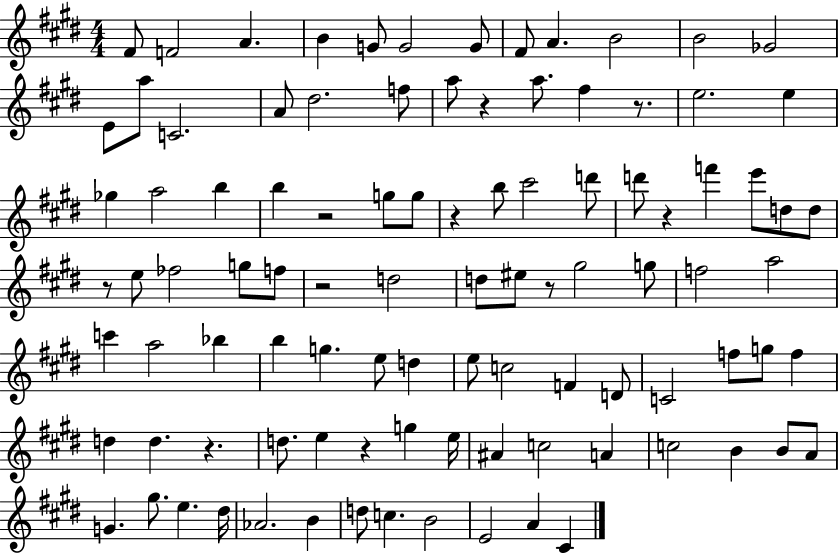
F#4/e F4/h A4/q. B4/q G4/e G4/h G4/e F#4/e A4/q. B4/h B4/h Gb4/h E4/e A5/e C4/h. A4/e D#5/h. F5/e A5/e R/q A5/e. F#5/q R/e. E5/h. E5/q Gb5/q A5/h B5/q B5/q R/h G5/e G5/e R/q B5/e C#6/h D6/e D6/e R/q F6/q E6/e D5/e D5/e R/e E5/e Fb5/h G5/e F5/e R/h D5/h D5/e E#5/e R/e G#5/h G5/e F5/h A5/h C6/q A5/h Bb5/q B5/q G5/q. E5/e D5/q E5/e C5/h F4/q D4/e C4/h F5/e G5/e F5/q D5/q D5/q. R/q. D5/e. E5/q R/q G5/q E5/s A#4/q C5/h A4/q C5/h B4/q B4/e A4/e G4/q. G#5/e. E5/q. D#5/s Ab4/h. B4/q D5/e C5/q. B4/h E4/h A4/q C#4/q